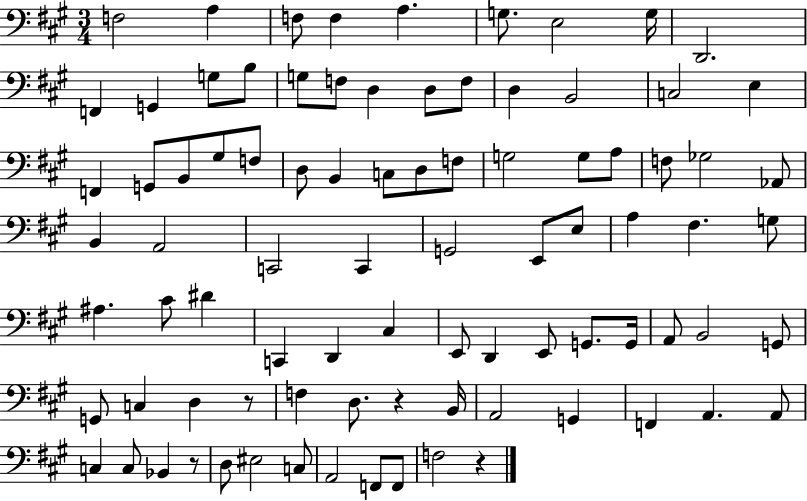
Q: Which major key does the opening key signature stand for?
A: A major